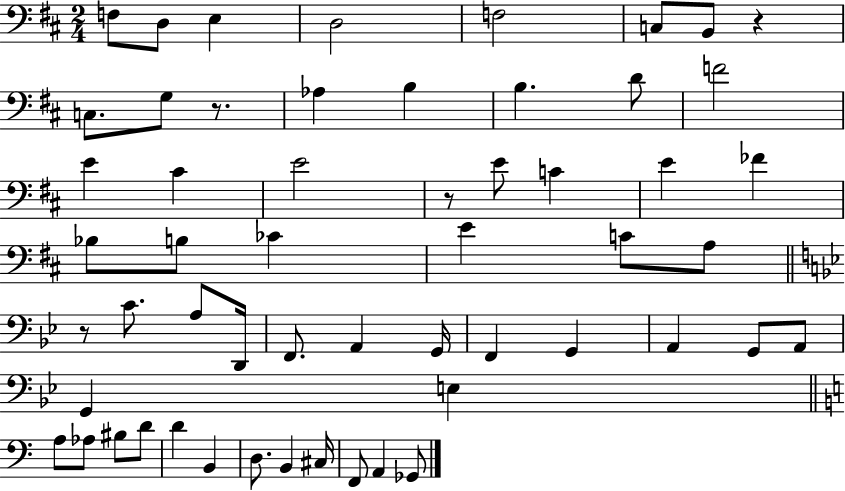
F3/e D3/e E3/q D3/h F3/h C3/e B2/e R/q C3/e. G3/e R/e. Ab3/q B3/q B3/q. D4/e F4/h E4/q C#4/q E4/h R/e E4/e C4/q E4/q Fb4/q Bb3/e B3/e Cb4/q E4/q C4/e A3/e R/e C4/e. A3/e D2/s F2/e. A2/q G2/s F2/q G2/q A2/q G2/e A2/e G2/q E3/q A3/e Ab3/e B#3/e D4/e D4/q B2/q D3/e. B2/q C#3/s F2/e A2/q Gb2/e